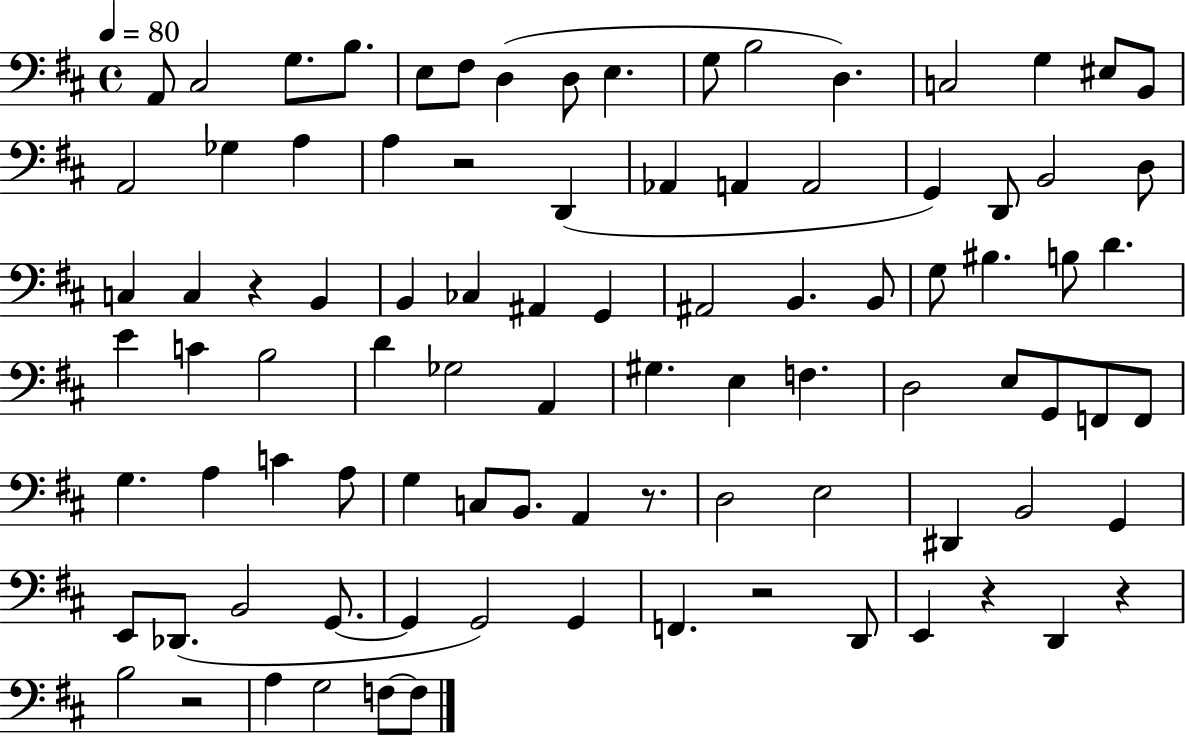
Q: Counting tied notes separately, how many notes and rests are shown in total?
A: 92